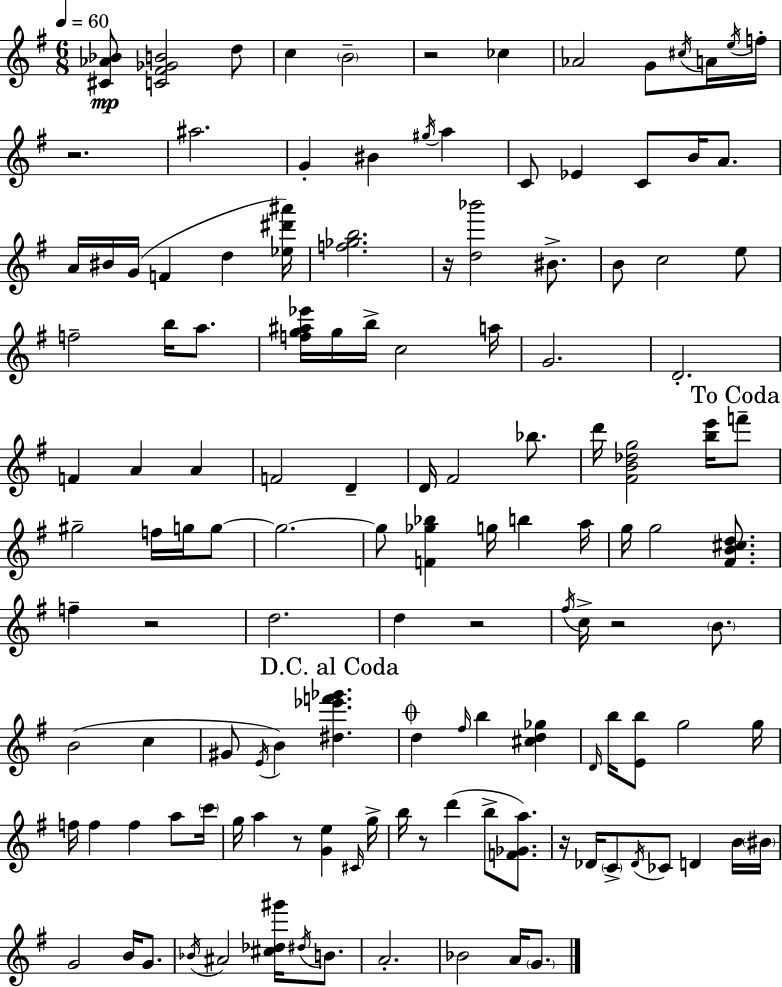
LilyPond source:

{
  \clef treble
  \numericTimeSignature
  \time 6/8
  \key e \minor
  \tempo 4 = 60
  <cis' aes' bes'>8\mp <c' fis' ges' b'>2 d''8 | c''4 \parenthesize b'2-- | r2 ces''4 | aes'2 g'8 \acciaccatura { cis''16 } a'16 \acciaccatura { e''16 } f''16-. | \break r2. | ais''2. | g'4-. bis'4 \acciaccatura { gis''16 } a''4 | c'8 ees'4 c'8 b'16 a'8. | \break a'16 bis'16 g'16( f'4 d''4 <ees'' dis''' ais'''>16) | <f'' ges'' b''>2. | r16 <d'' bes'''>2 bis'8.-> | b'8 c''2 e''8 | \break f''2-- b''16 a''8. | <f'' g'' ais'' ees'''>16 g''16 b''16-> c''2 a''16 | g'2. | d'2.-. | \break f'4 a'4 a'4 | f'2 d'4-- | d'16 fis'2 bes''8. | d'''16 <fis' b' des'' g''>2 <b'' e'''>16 f'''8-- | \break \once \override Score.RehearsalMark.break-visibility = #begin-of-line-invisible \once \override Score.RehearsalMark.self-alignment-X = #RIGHT \mark "To Coda" gis''2-- f''16 g''16 g''8~ | g''2.~ | g''8 <f' ges'' bes''>4 g''16 b''4 a''16 | g''16 g''2 <fis' b' cis'' d''>8. | \break f''4-- r2 | d''2. | d''4 r2 | \acciaccatura { fis''16 } c''16-> r2 \parenthesize b'8. | \break b'2( c''4 | gis'8 \acciaccatura { e'16 }) b'4 <dis'' ees''' f''' ges'''>4. | \once \override Score.RehearsalMark.break-visibility = #begin-of-line-invisible \once \override Score.RehearsalMark.self-alignment-X = #RIGHT \mark "D.C. al Coda" <>^\markup { \musicglyph "scripts.coda" } d''4 \grace { fis''16 } b''4 <cis'' d'' ges''>4 | \grace { d'16 } b''16 <e' b''>8 g''2 g''16 | \break f''16 f''4 f''4 a''8 \parenthesize c'''16 | g''16 a''4 r8 <g' e''>4 \grace { cis'16 } g''16-> | b''16 r8 d'''4( b''8-> <f' ges' a''>8.) | r16 des'16 \parenthesize c'8-> \acciaccatura { des'16 } ces'8 d'4 b'16 \parenthesize bis'16 | \break g'2 b'16 g'8. | \acciaccatura { bes'16 } ais'2 <cis'' des'' gis'''>16 \acciaccatura { dis''16 } b'8. | a'2.-. | bes'2 a'16 \parenthesize g'8. | \break \bar "|."
}